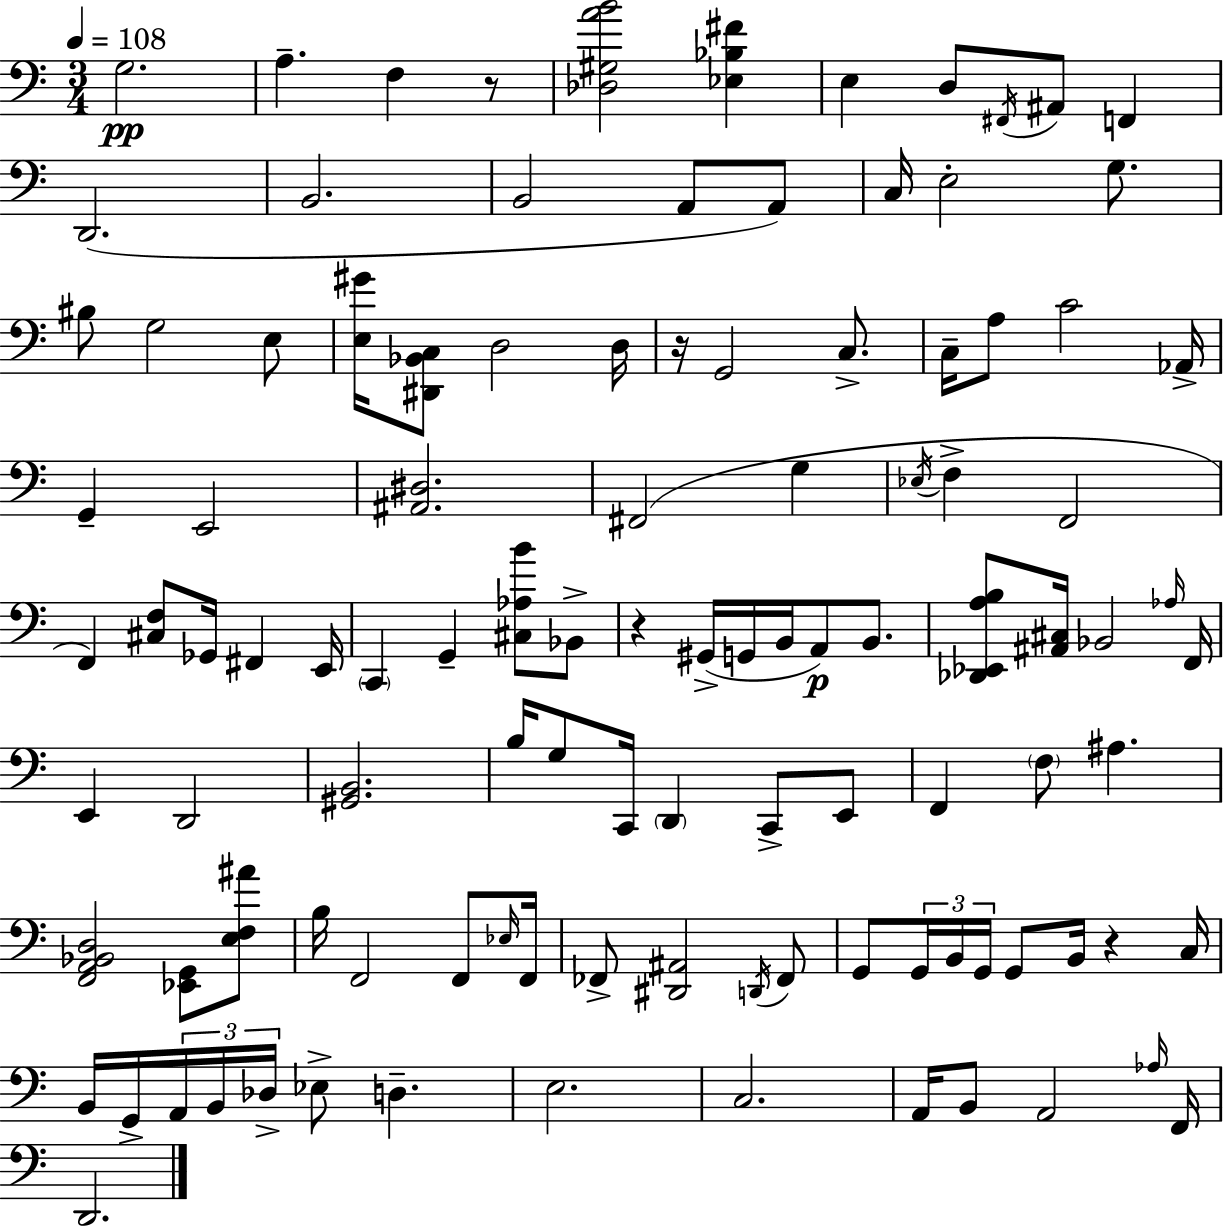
{
  \clef bass
  \numericTimeSignature
  \time 3/4
  \key a \minor
  \tempo 4 = 108
  g2.\pp | a4.-- f4 r8 | <des gis a' b'>2 <ees bes fis'>4 | e4 d8 \acciaccatura { fis,16 } ais,8 f,4 | \break d,2.( | b,2. | b,2 a,8 a,8) | c16 e2-. g8. | \break bis8 g2 e8 | <e gis'>16 <dis, bes, c>8 d2 d16 | r16 g,2 c8.-> | c16-- a8 c'2 aes,16-> | \break g,4-- e,2 | <ais, dis>2. | fis,2( g4 | \acciaccatura { ees16 } f4-> f,2 | \break f,4) <cis f>8 ges,16 fis,4 e,16 | \parenthesize c,4 g,4-- <cis aes b'>8 bes,8-> | r4 gis,16->( g,16 b,16 a,8\p) b,8. | <des, ees, a b>8 <ais, cis>16 bes,2 \grace { aes16 } f,16 | \break e,4 d,2 | <gis, b,>2. | b16 g8 c,16 \parenthesize d,4 c,8-> e,8 | f,4 \parenthesize f8 ais4. | \break <f, a, bes, d>2 <ees, g,>8 <e f ais'>8 | b16 f,2 f,8 \grace { ees16 } f,16 | fes,8-> <dis, ais,>2 \acciaccatura { d,16 } fes,8 | g,8 \tuplet 3/2 { g,16 b,16 g,16 } g,8 b,16 r4 c16 | \break b,16 g,16-> \tuplet 3/2 { a,16 b,16 des16-> } ees8-> d4.-- | e2. | c2. | a,16 b,8 a,2 \grace { aes16 } f,16 | \break d,2. | \bar "|."
}